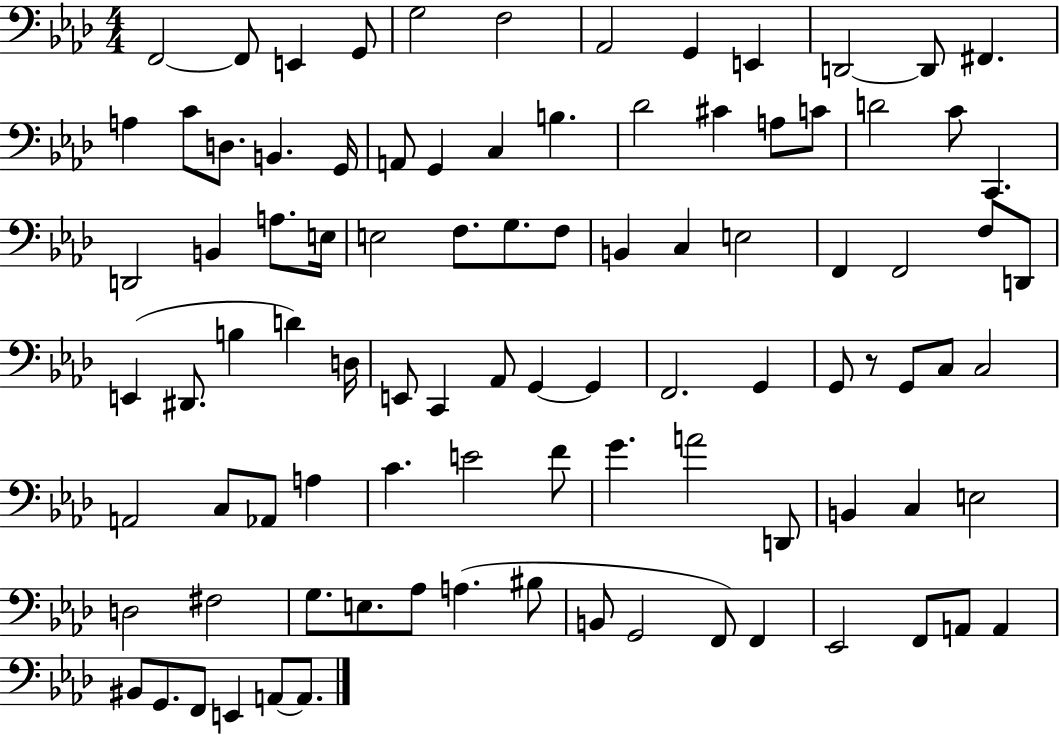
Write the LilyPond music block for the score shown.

{
  \clef bass
  \numericTimeSignature
  \time 4/4
  \key aes \major
  f,2~ f,8 e,4 g,8 | g2 f2 | aes,2 g,4 e,4 | d,2~ d,8 fis,4. | \break a4 c'8 d8. b,4. g,16 | a,8 g,4 c4 b4. | des'2 cis'4 a8 c'8 | d'2 c'8 c,4. | \break d,2 b,4 a8. e16 | e2 f8. g8. f8 | b,4 c4 e2 | f,4 f,2 f8 d,8 | \break e,4( dis,8. b4 d'4) d16 | e,8 c,4 aes,8 g,4~ g,4 | f,2. g,4 | g,8 r8 g,8 c8 c2 | \break a,2 c8 aes,8 a4 | c'4. e'2 f'8 | g'4. a'2 d,8 | b,4 c4 e2 | \break d2 fis2 | g8. e8. aes8 a4.( bis8 | b,8 g,2 f,8) f,4 | ees,2 f,8 a,8 a,4 | \break bis,8 g,8. f,8 e,4 a,8~ a,8. | \bar "|."
}